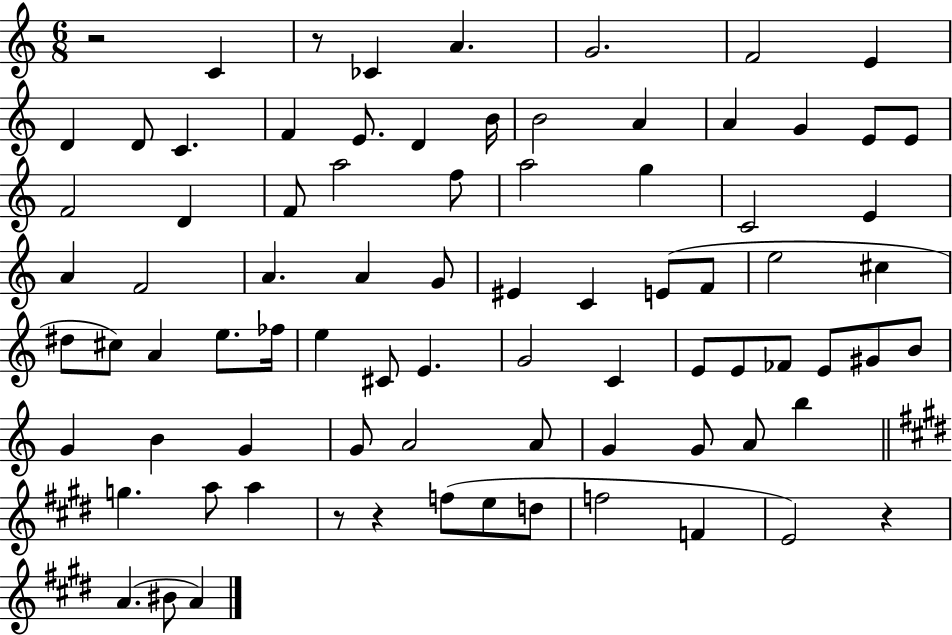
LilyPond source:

{
  \clef treble
  \numericTimeSignature
  \time 6/8
  \key c \major
  r2 c'4 | r8 ces'4 a'4. | g'2. | f'2 e'4 | \break d'4 d'8 c'4. | f'4 e'8. d'4 b'16 | b'2 a'4 | a'4 g'4 e'8 e'8 | \break f'2 d'4 | f'8 a''2 f''8 | a''2 g''4 | c'2 e'4 | \break a'4 f'2 | a'4. a'4 g'8 | eis'4 c'4 e'8( f'8 | e''2 cis''4 | \break dis''8 cis''8) a'4 e''8. fes''16 | e''4 cis'8 e'4. | g'2 c'4 | e'8 e'8 fes'8 e'8 gis'8 b'8 | \break g'4 b'4 g'4 | g'8 a'2 a'8 | g'4 g'8 a'8 b''4 | \bar "||" \break \key e \major g''4. a''8 a''4 | r8 r4 f''8( e''8 d''8 | f''2 f'4 | e'2) r4 | \break a'4.( bis'8 a'4) | \bar "|."
}